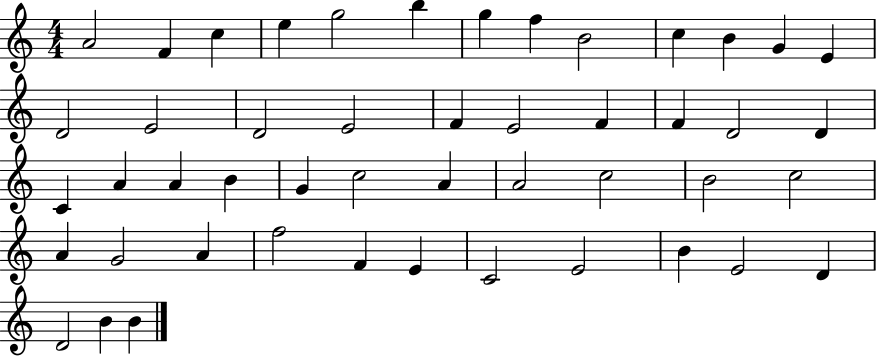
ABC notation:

X:1
T:
M:4/4
L:1/8
K:C
A4 F2 c2 | e2 g4 b2 | g2 f2 B4 | c2 B2 G2 E2 |
D4 E4 | D4 E4 | F2 E4 F2 | F2 D4 D2 |
C2 A2 A2 B2 | G2 c4 A2 | A4 c4 | B4 c4 |
A2 G4 A2 | f4 F2 E2 | C4 E4 | B2 E4 D2 |
D4 B2 B2 |]